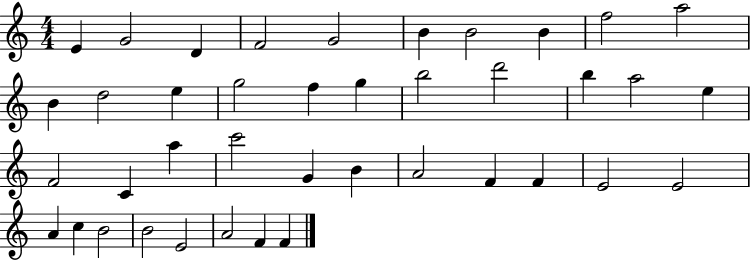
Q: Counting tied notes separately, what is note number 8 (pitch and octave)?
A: B4